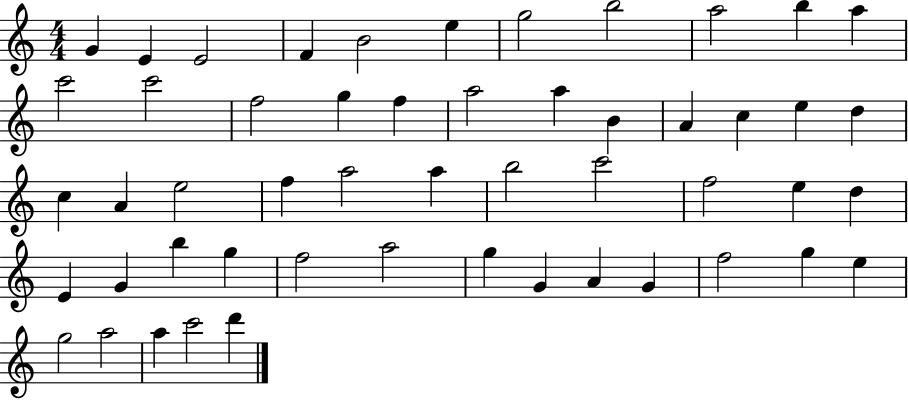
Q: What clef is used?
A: treble